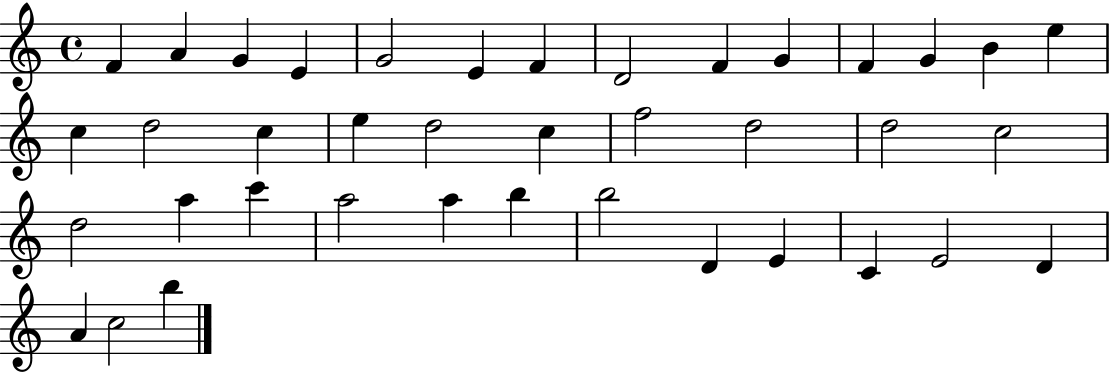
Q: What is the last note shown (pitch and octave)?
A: B5